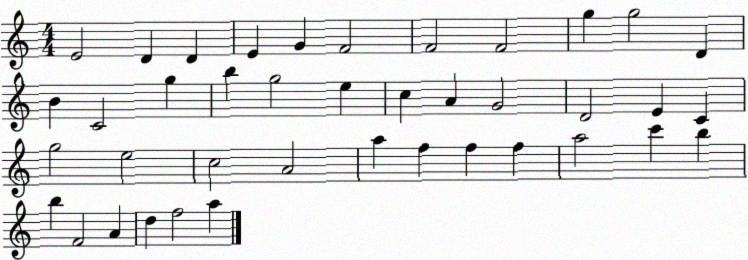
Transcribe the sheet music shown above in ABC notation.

X:1
T:
M:4/4
L:1/8
K:C
E4 D2 D2 | E2 G2 F4 | F4 F4 | g2 g4 D2 |
B2 C4 g2 | b2 g4 e2 | c2 A2 G4 | D4 E2 C2 |
g4 e4 | c4 A4 | a2 f2 f2 f2 | a4 c'2 b2 |
b2 F4 A2 | d2 f4 a2 |]